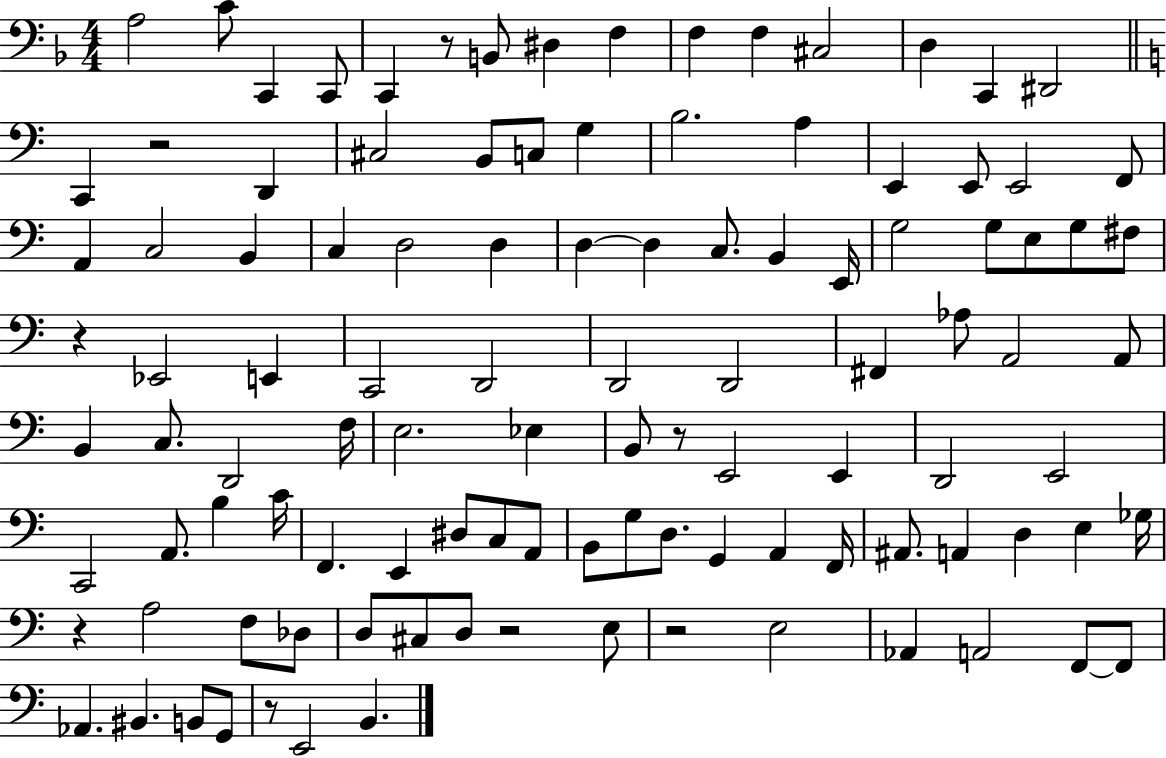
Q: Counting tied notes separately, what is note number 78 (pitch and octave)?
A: F2